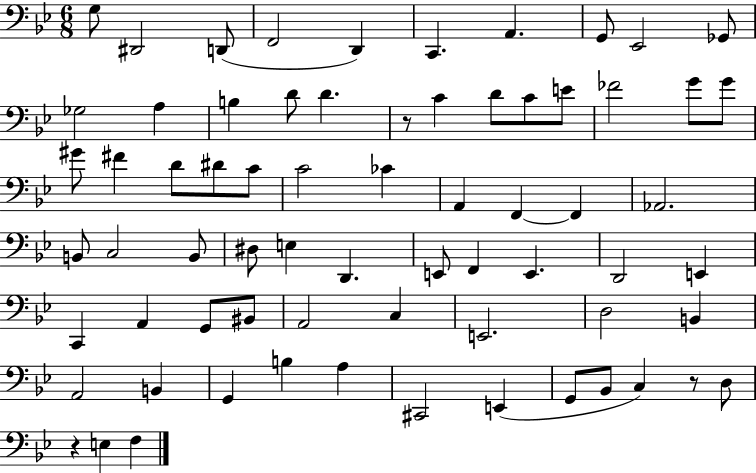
{
  \clef bass
  \numericTimeSignature
  \time 6/8
  \key bes \major
  g8 dis,2 d,8( | f,2 d,4) | c,4. a,4. | g,8 ees,2 ges,8 | \break ges2 a4 | b4 d'8 d'4. | r8 c'4 d'8 c'8 e'8 | fes'2 g'8 g'8 | \break gis'8 fis'4 d'8 dis'8 c'8 | c'2 ces'4 | a,4 f,4~ f,4 | aes,2. | \break b,8 c2 b,8 | dis8 e4 d,4. | e,8 f,4 e,4. | d,2 e,4 | \break c,4 a,4 g,8 bis,8 | a,2 c4 | e,2. | d2 b,4 | \break a,2 b,4 | g,4 b4 a4 | cis,2 e,4( | g,8 bes,8 c4) r8 d8 | \break r4 e4 f4 | \bar "|."
}